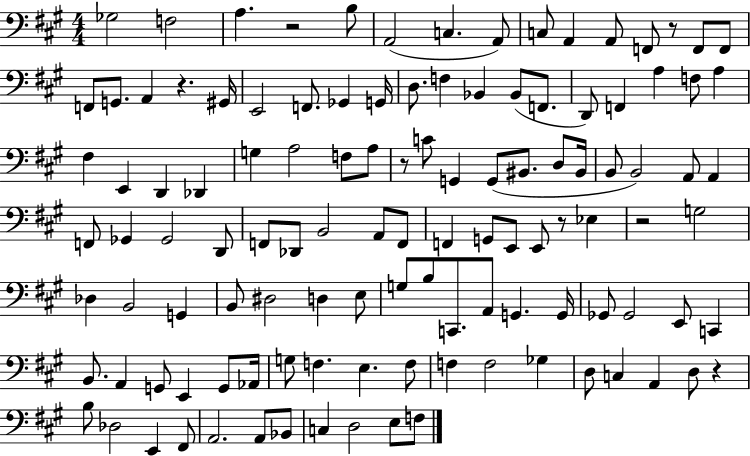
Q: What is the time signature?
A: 4/4